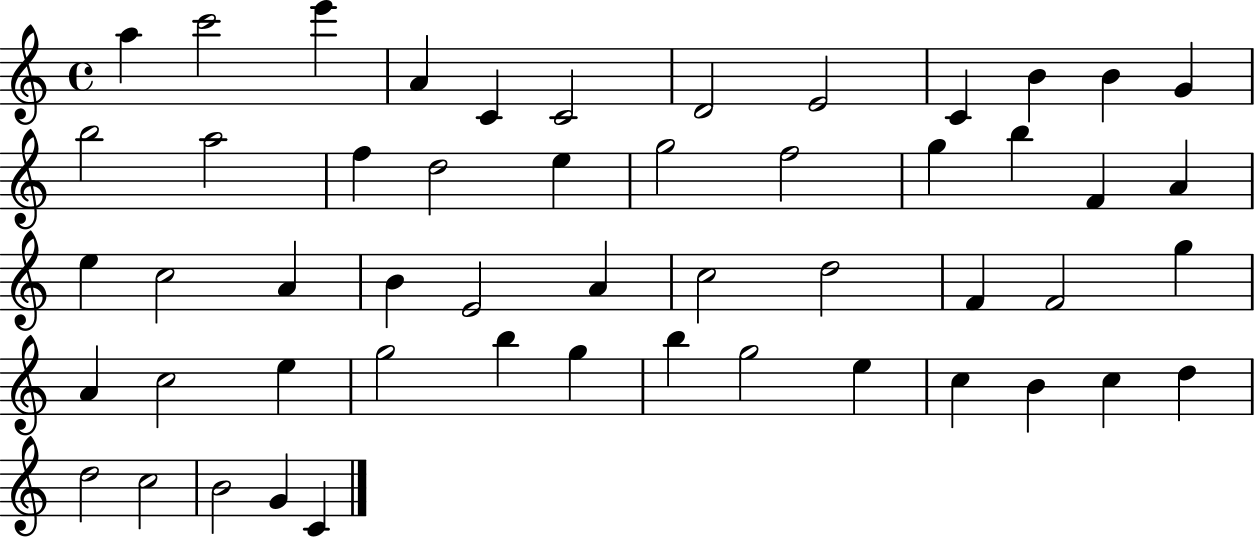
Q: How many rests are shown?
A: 0